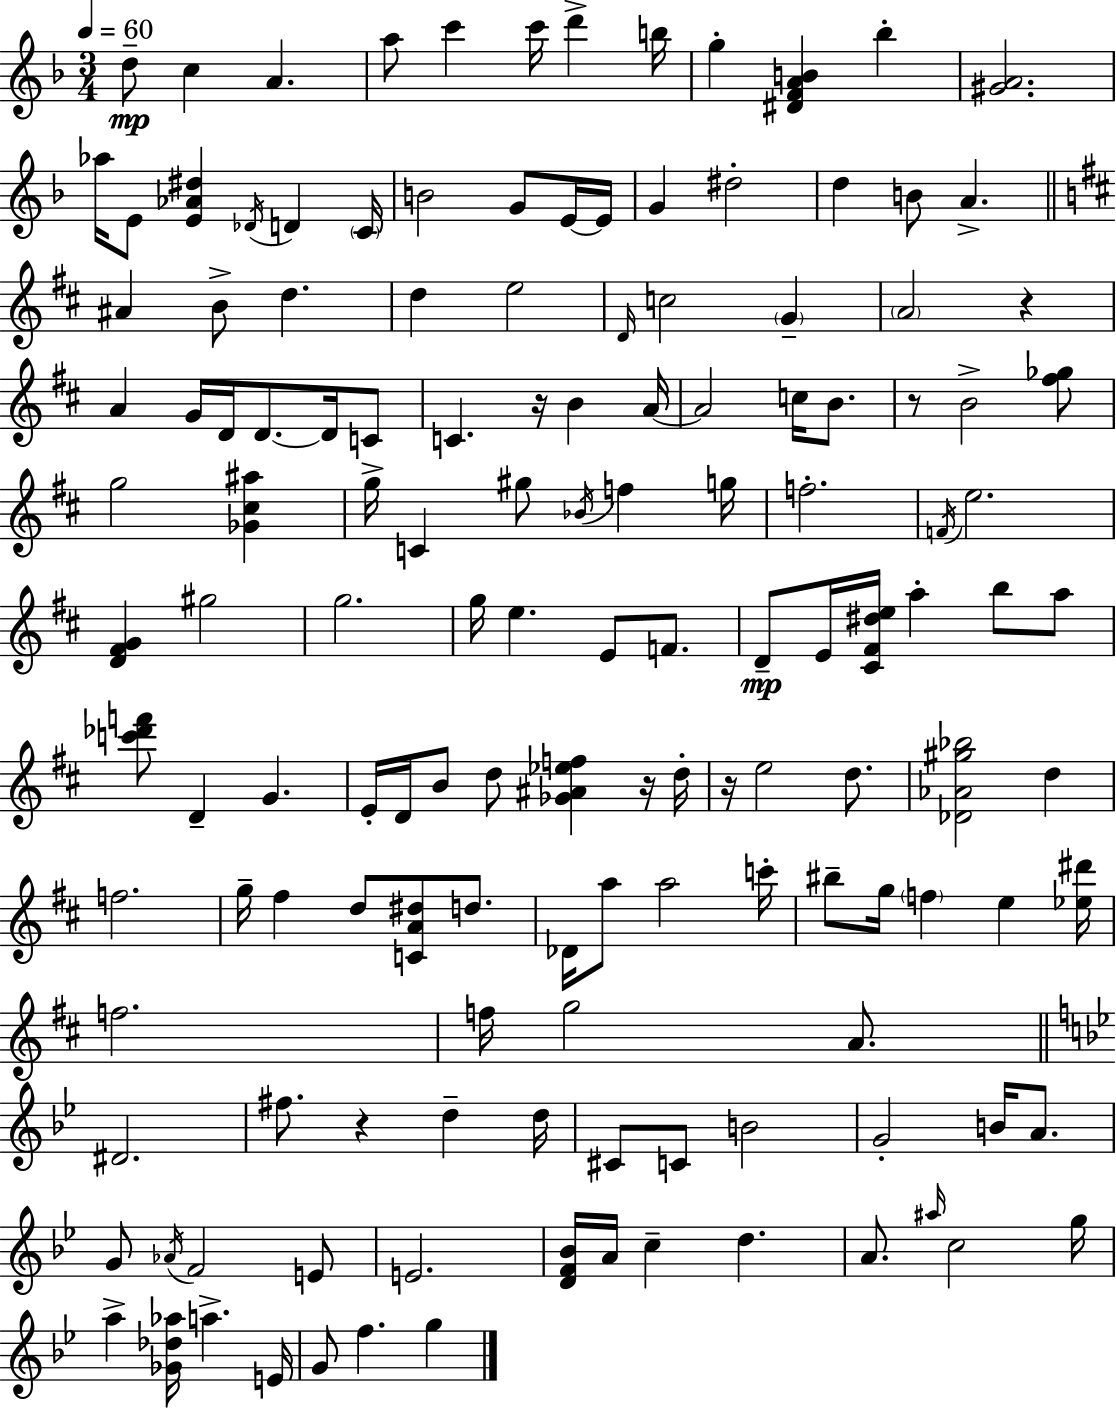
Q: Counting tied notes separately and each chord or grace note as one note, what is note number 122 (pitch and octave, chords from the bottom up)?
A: [D4,F4,Bb4]